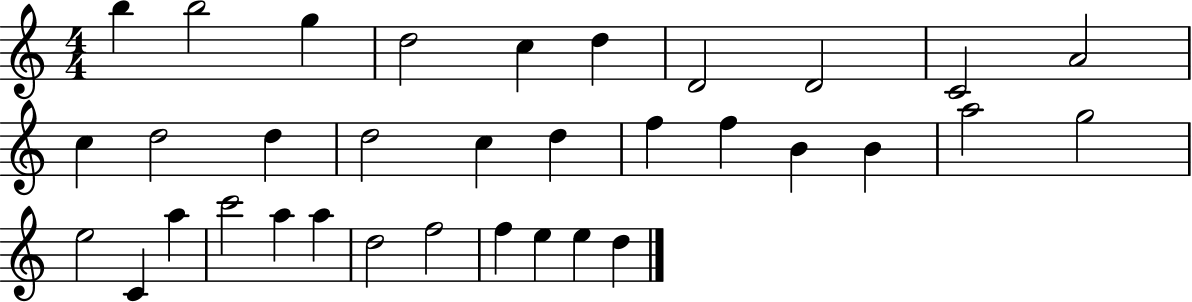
X:1
T:
M:4/4
L:1/8
K:C
b2 b4 g2 | d4 c2 d2 | D4 D4 | C4 A4 |
c2 d4 d2 | d4 c2 d2 | f2 f2 B2 B2 | a4 g4 |
e4 C2 a2 | c'4 a2 a2 | d4 f4 | f2 e2 e2 d2 |]